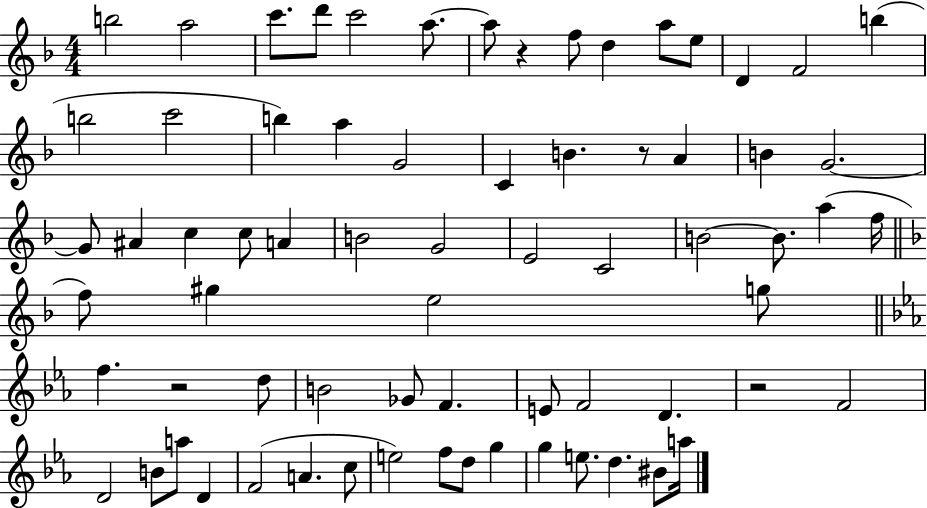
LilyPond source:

{
  \clef treble
  \numericTimeSignature
  \time 4/4
  \key f \major
  b''2 a''2 | c'''8. d'''8 c'''2 a''8.~ | a''8 r4 f''8 d''4 a''8 e''8 | d'4 f'2 b''4( | \break b''2 c'''2 | b''4) a''4 g'2 | c'4 b'4. r8 a'4 | b'4 g'2.~ | \break g'8 ais'4 c''4 c''8 a'4 | b'2 g'2 | e'2 c'2 | b'2~ b'8. a''4( f''16 | \break \bar "||" \break \key f \major f''8) gis''4 e''2 g''8 | \bar "||" \break \key ees \major f''4. r2 d''8 | b'2 ges'8 f'4. | e'8 f'2 d'4. | r2 f'2 | \break d'2 b'8 a''8 d'4 | f'2( a'4. c''8 | e''2) f''8 d''8 g''4 | g''4 e''8. d''4. bis'8 a''16 | \break \bar "|."
}